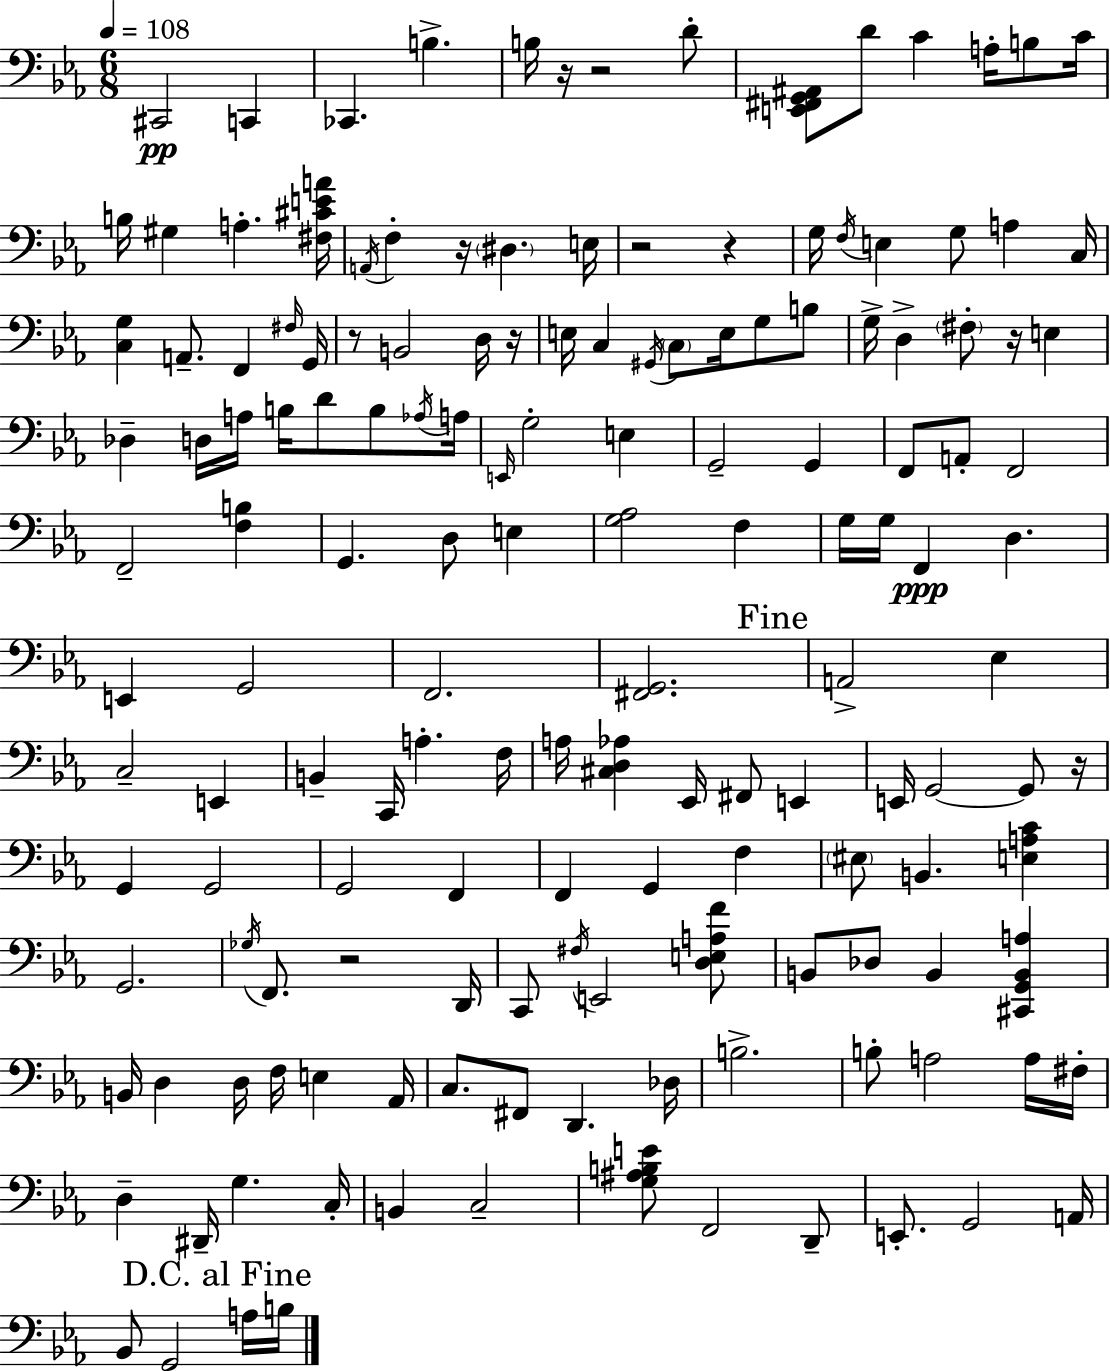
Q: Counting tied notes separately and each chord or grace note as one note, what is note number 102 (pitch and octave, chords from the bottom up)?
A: G2